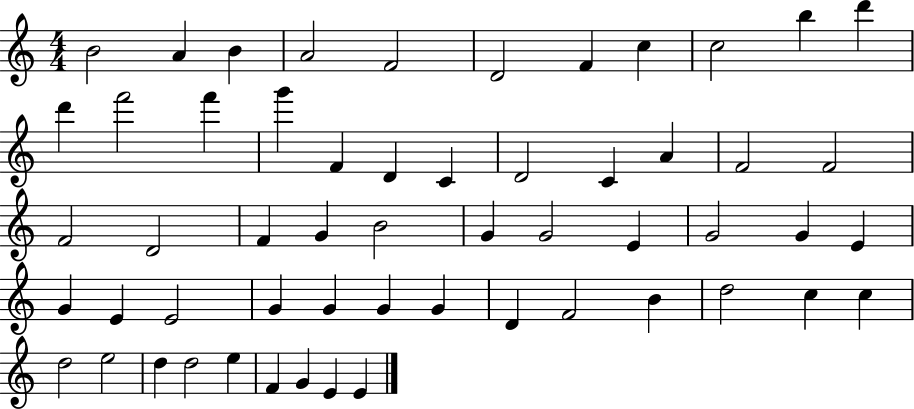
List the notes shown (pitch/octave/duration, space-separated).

B4/h A4/q B4/q A4/h F4/h D4/h F4/q C5/q C5/h B5/q D6/q D6/q F6/h F6/q G6/q F4/q D4/q C4/q D4/h C4/q A4/q F4/h F4/h F4/h D4/h F4/q G4/q B4/h G4/q G4/h E4/q G4/h G4/q E4/q G4/q E4/q E4/h G4/q G4/q G4/q G4/q D4/q F4/h B4/q D5/h C5/q C5/q D5/h E5/h D5/q D5/h E5/q F4/q G4/q E4/q E4/q